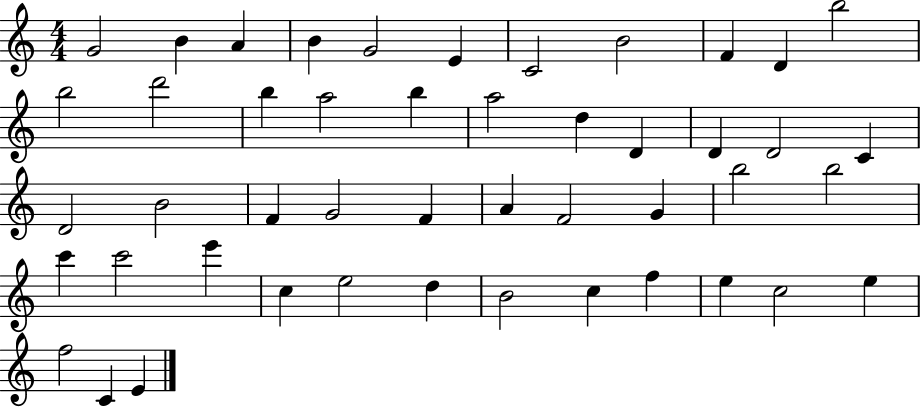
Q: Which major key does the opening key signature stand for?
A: C major